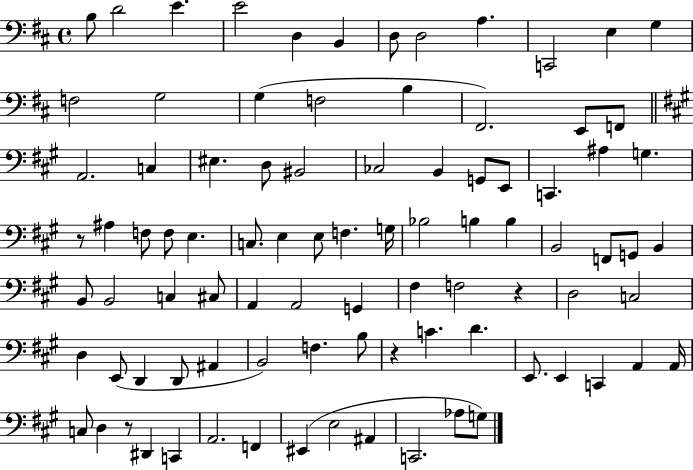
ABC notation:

X:1
T:
M:C
L:1/8
K:D clef=bass
B, D4 E3 | E4 D,2 B,,2 | D, D,4 A,3 | =C,,4 E,2 G,2 |
=F,4 G,4 | (G,2 =F,4 B,2 | F,,6) E,, =F,, ||
K:A clef=bass
A,,6 =C,2 | ^E,3 D, ^B,,4 | _C,4 B,,2 =G,, E,, | =C,,3 ^A,2 =G,3 |
z ^A,2 =F, =F, E,3 | =C,3/2 E,2 E, =F,3 =G,/2 | _B,4 =B,2 =B,2 | B,,4 =F,, =G,, B,,2 |
B,, B,,4 =C,2 ^C, | A,,2 A,,4 =G,,2 | F,2 =F,4 z2 | D,4 =C,4 |
D,2 (E,, D,,2 D,, ^A,,2 | B,,4) =F,3 B, | z2 =C3 D3 | E,,3/2 E,,2 =C,,2 A,,2 A,,/2 |
=C, D,2 z ^D,,2 =C,,2 | A,,6 =F,,2 | (^E,,2 =E,4 ^A,,2 | =C,,6 _A, =G,) |]